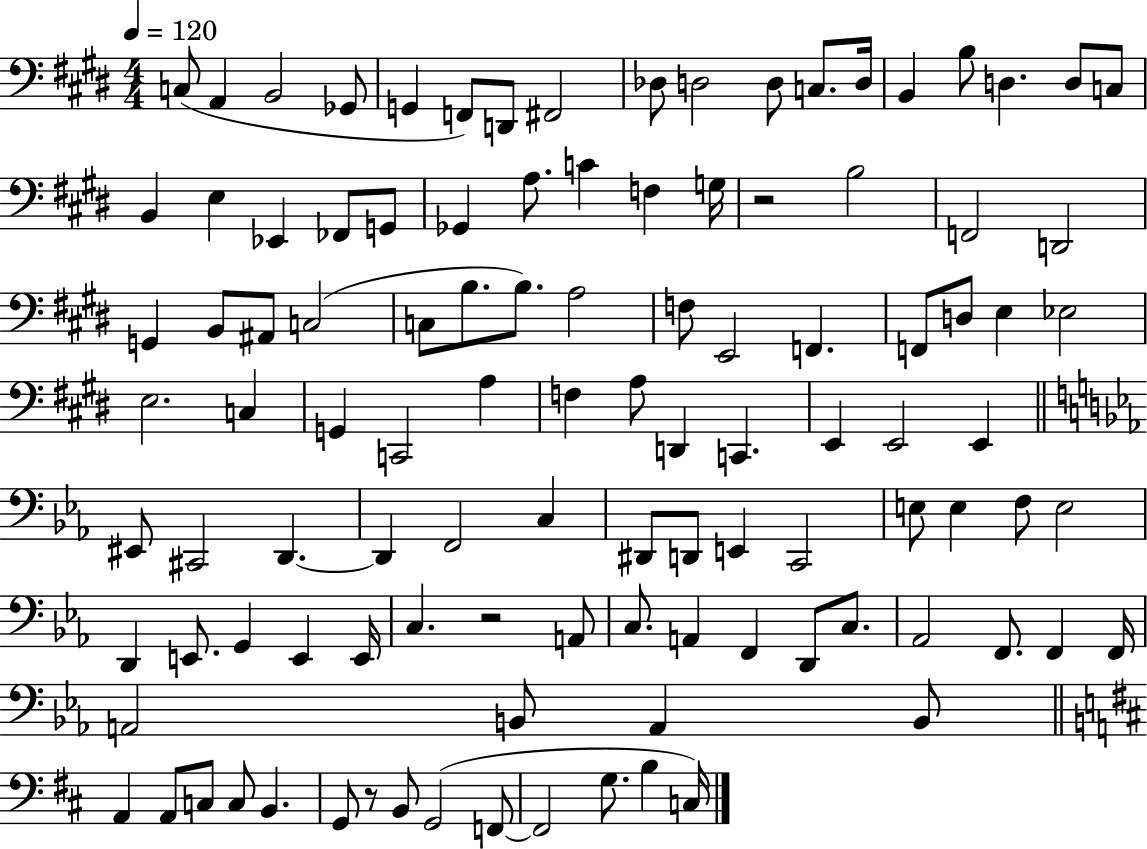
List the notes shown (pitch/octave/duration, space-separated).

C3/e A2/q B2/h Gb2/e G2/q F2/e D2/e F#2/h Db3/e D3/h D3/e C3/e. D3/s B2/q B3/e D3/q. D3/e C3/e B2/q E3/q Eb2/q Fb2/e G2/e Gb2/q A3/e. C4/q F3/q G3/s R/h B3/h F2/h D2/h G2/q B2/e A#2/e C3/h C3/e B3/e. B3/e. A3/h F3/e E2/h F2/q. F2/e D3/e E3/q Eb3/h E3/h. C3/q G2/q C2/h A3/q F3/q A3/e D2/q C2/q. E2/q E2/h E2/q E#2/e C#2/h D2/q. D2/q F2/h C3/q D#2/e D2/e E2/q C2/h E3/e E3/q F3/e E3/h D2/q E2/e. G2/q E2/q E2/s C3/q. R/h A2/e C3/e. A2/q F2/q D2/e C3/e. Ab2/h F2/e. F2/q F2/s A2/h B2/e A2/q B2/e A2/q A2/e C3/e C3/e B2/q. G2/e R/e B2/e G2/h F2/e F2/h G3/e. B3/q C3/s